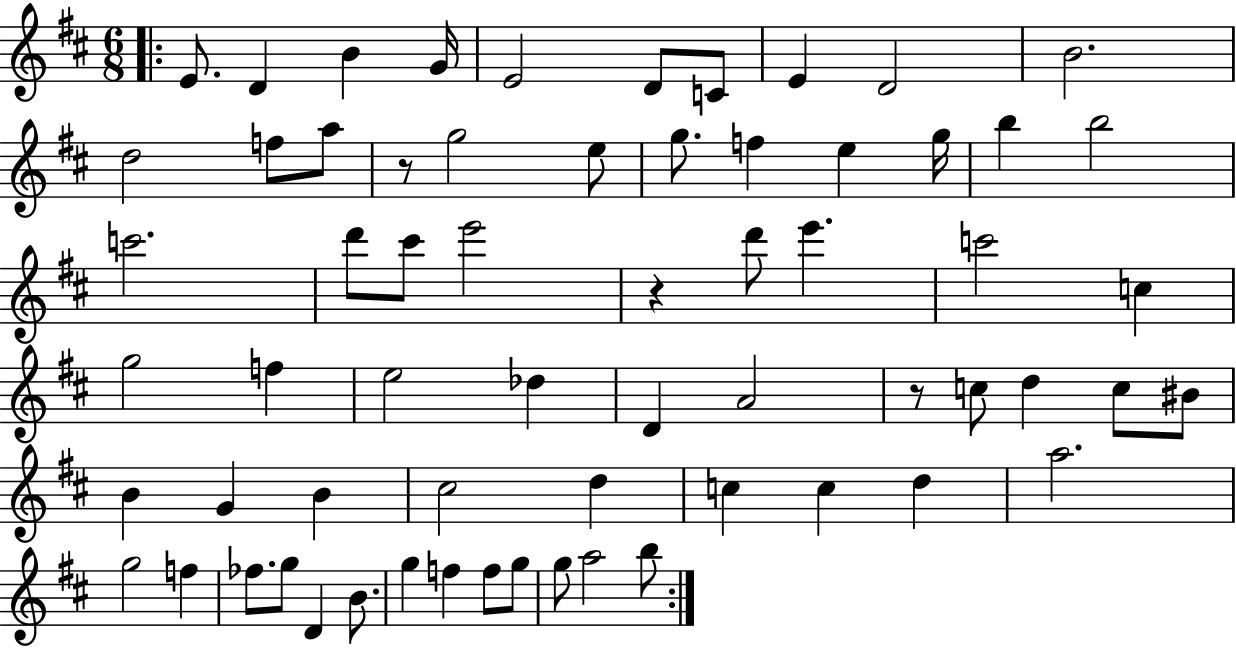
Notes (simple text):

E4/e. D4/q B4/q G4/s E4/h D4/e C4/e E4/q D4/h B4/h. D5/h F5/e A5/e R/e G5/h E5/e G5/e. F5/q E5/q G5/s B5/q B5/h C6/h. D6/e C#6/e E6/h R/q D6/e E6/q. C6/h C5/q G5/h F5/q E5/h Db5/q D4/q A4/h R/e C5/e D5/q C5/e B#4/e B4/q G4/q B4/q C#5/h D5/q C5/q C5/q D5/q A5/h. G5/h F5/q Fb5/e. G5/e D4/q B4/e. G5/q F5/q F5/e G5/e G5/e A5/h B5/e